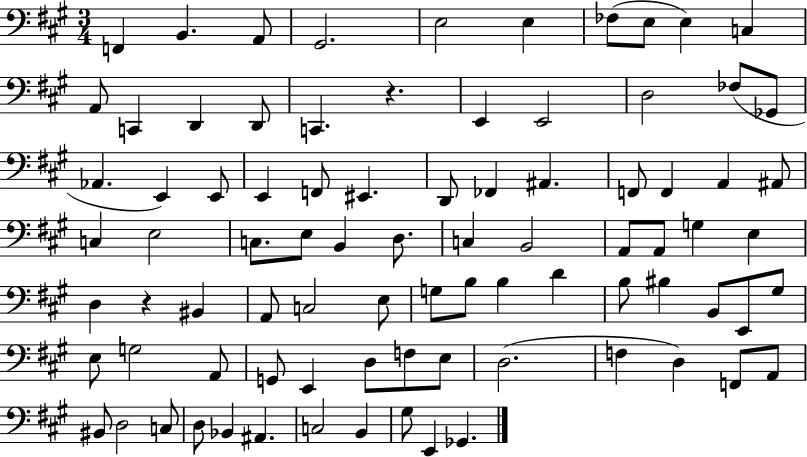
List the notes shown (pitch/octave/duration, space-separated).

F2/q B2/q. A2/e G#2/h. E3/h E3/q Fb3/e E3/e E3/q C3/q A2/e C2/q D2/q D2/e C2/q. R/q. E2/q E2/h D3/h Fb3/e Gb2/e Ab2/q. E2/q E2/e E2/q F2/e E#2/q. D2/e Fb2/q A#2/q. F2/e F2/q A2/q A#2/e C3/q E3/h C3/e. E3/e B2/q D3/e. C3/q B2/h A2/e A2/e G3/q E3/q D3/q R/q B#2/q A2/e C3/h E3/e G3/e B3/e B3/q D4/q B3/e B#3/q B2/e E2/e G#3/e E3/e G3/h A2/e G2/e E2/q D3/e F3/e E3/e D3/h. F3/q D3/q F2/e A2/e B#2/e D3/h C3/e D3/e Bb2/q A#2/q. C3/h B2/q G#3/e E2/q Gb2/q.